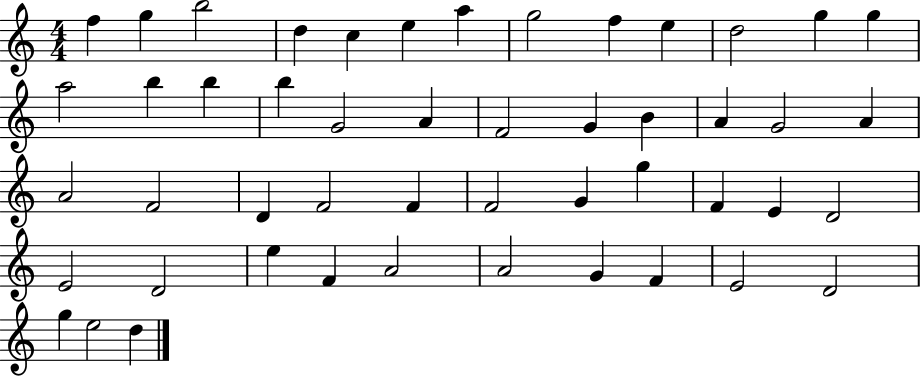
X:1
T:
M:4/4
L:1/8
K:C
f2 g2 b4 | d2 c2 e2 a2 | g4 f2 e2 | d4 g2 g2 |
a4 b2 b2 | b2 G4 A2 | F4 G2 B2 | A2 G4 A2 |
A4 F4 | D2 F4 F2 | F4 G2 g2 | F2 E2 D4 |
E4 D4 | e2 F2 A4 | A4 G2 F2 | E4 D4 |
g2 e4 d2 |]